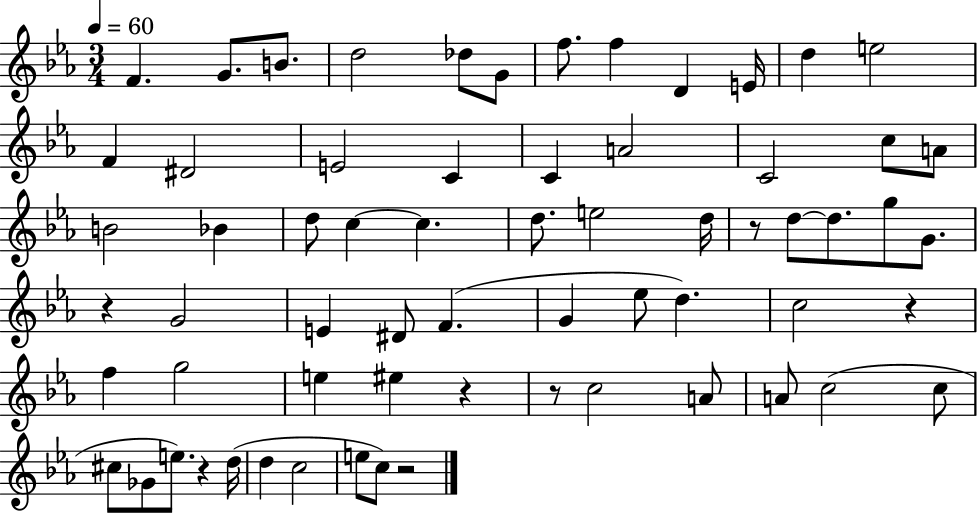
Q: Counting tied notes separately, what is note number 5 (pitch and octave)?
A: Db5